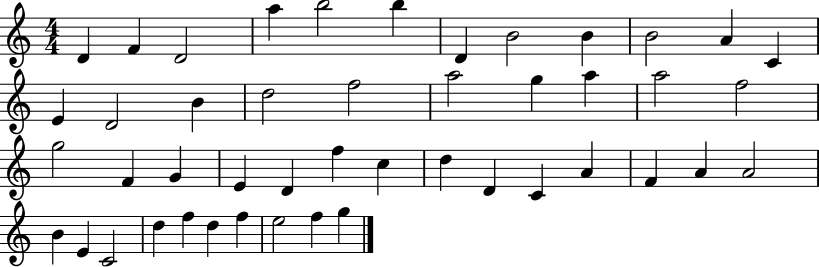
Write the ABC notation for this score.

X:1
T:
M:4/4
L:1/8
K:C
D2 F2 D4 | a2 b4 b2 | D2 B4 B2 | B4 A2 C2 |
E2 D4 B2 | d4 f4 | a4 g2 a2 | a4 f4 |
g4 F2 G2 | E2 D2 f2 c2 | d2 D2 C2 A2 | F2 A2 A4 |
B2 E2 C4 | d2 f2 d2 f2 | e4 f2 g2 |]